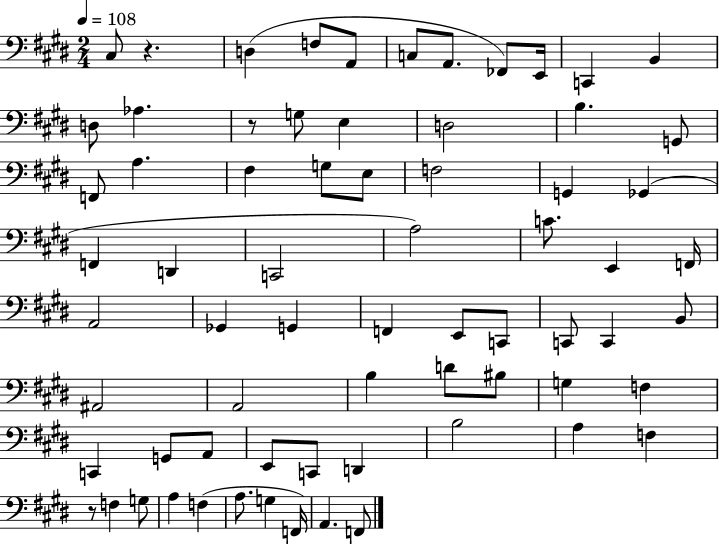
X:1
T:
M:2/4
L:1/8
Q:1/4=108
K:E clef=bass
C, z3 | (=D,2 =F, A,, | =C, A,,3/2 _F,,) E,,/2 | =C,,2 B,,2 |
=D, _A,3 | z =G, E,2 | =D,4 | B,3 =G,, |
=F,, A,3 | F,2 =G, E, | =F,4 | =G,,2 (_G,,2 |
=F,,2 =D,,2 | =C,,4 | A,4) | =C3/2 E,,2 =F,,/2 |
A,,4 | _G,,2 =G,,2 | =F,,2 E,, =C,, | =C,, =C,,2 B,, |
^A,,4 | A,,4 | B,2 =D ^B, | =G,2 =F,2 |
=C,,2 =G,, A,, | E,, =C,, =D,,2 | B,4 | A,2 =F,2 |
z =F,2 =G, | A,2 (=F,2 | A,3/2 =G,2 =F,,/2) | A,,3 =F,, |]